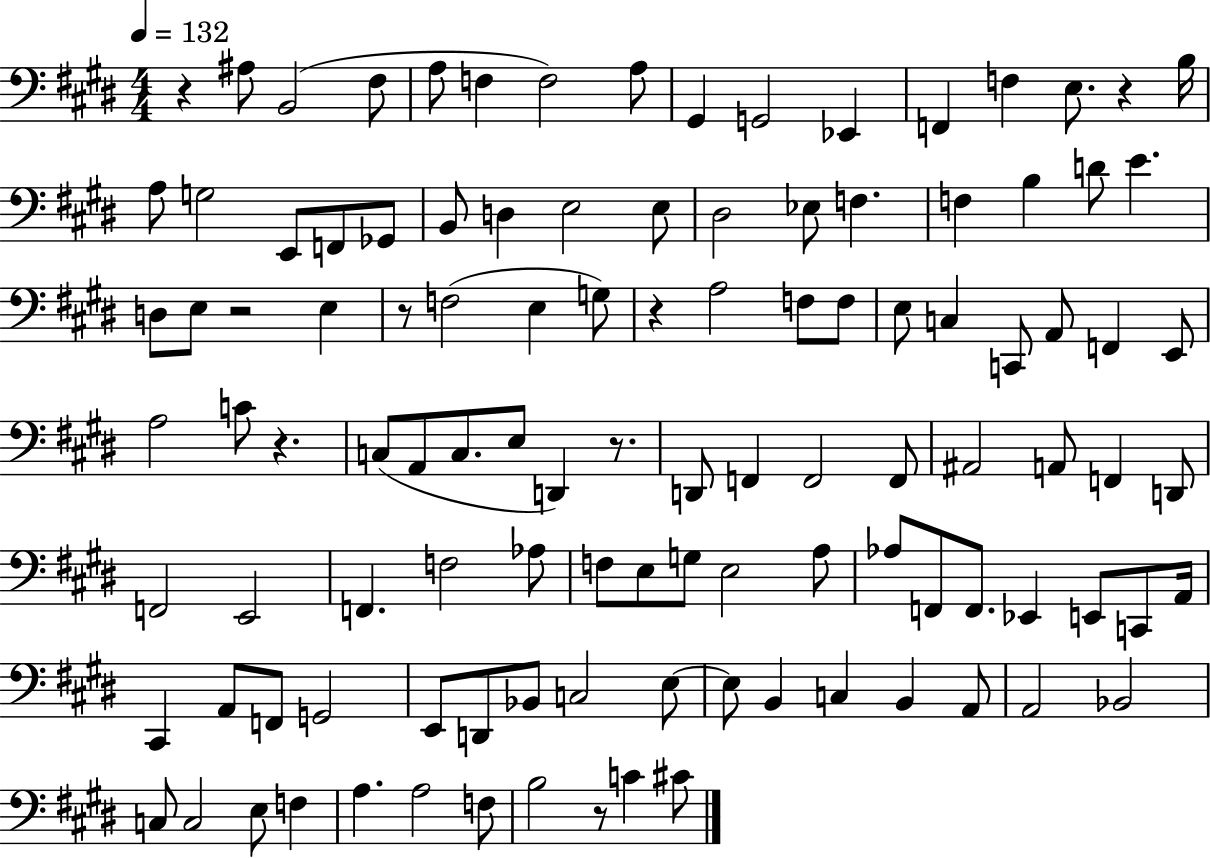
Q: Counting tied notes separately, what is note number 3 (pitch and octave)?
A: F#3